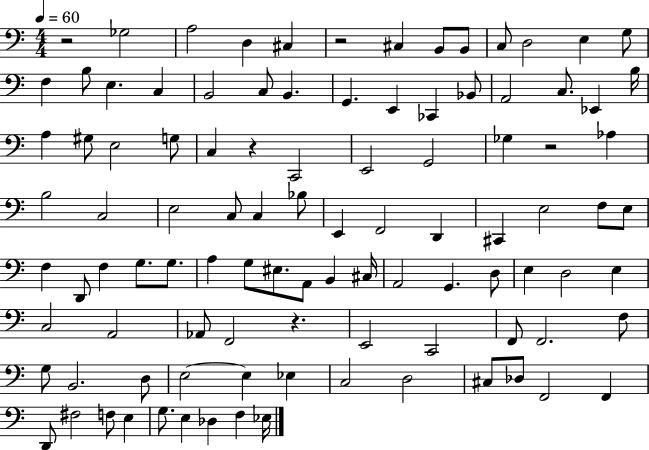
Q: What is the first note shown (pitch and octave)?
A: Gb3